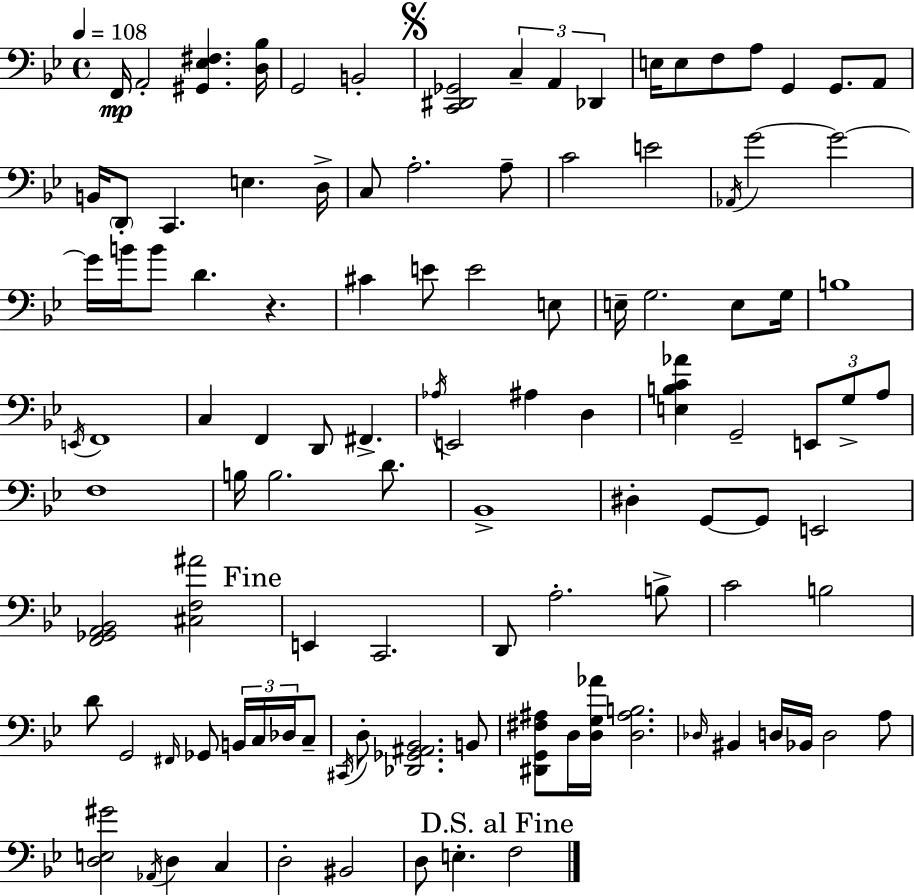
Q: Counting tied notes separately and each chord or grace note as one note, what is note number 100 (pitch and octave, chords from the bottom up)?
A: Ab2